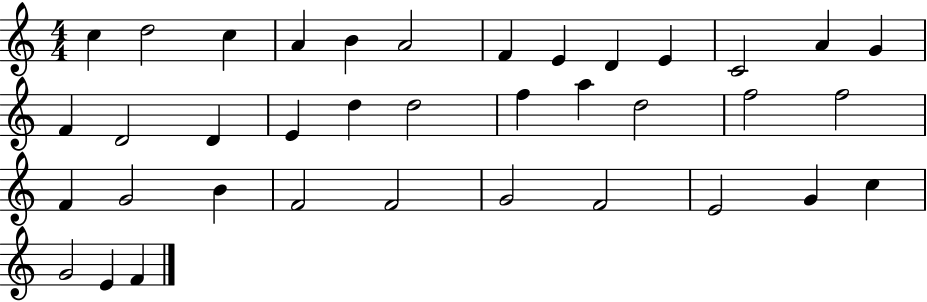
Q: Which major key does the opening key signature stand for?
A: C major